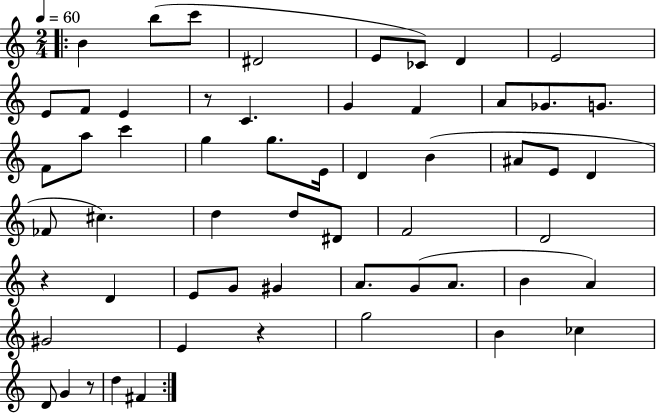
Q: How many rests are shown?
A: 4